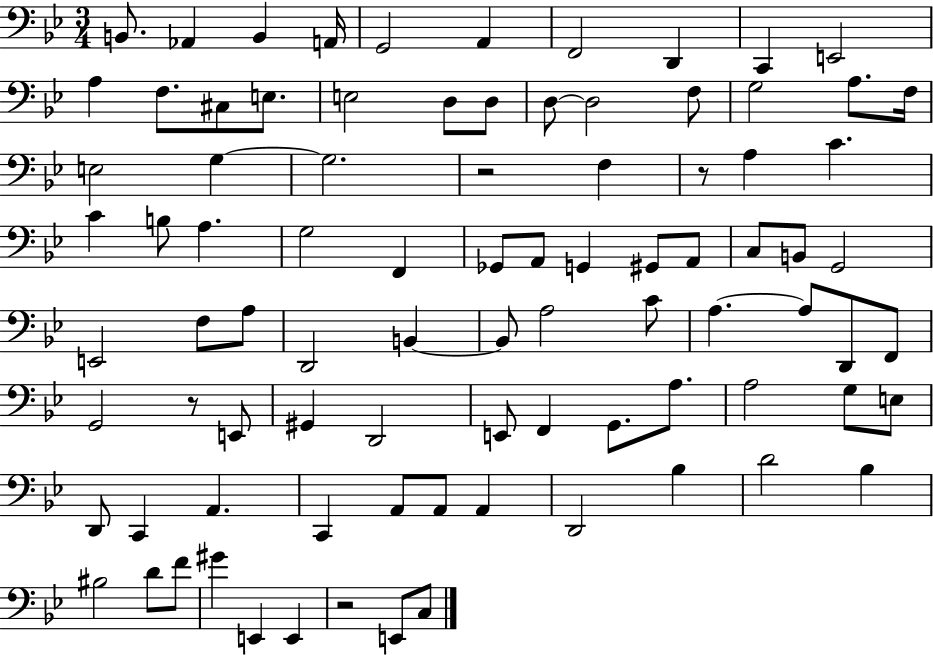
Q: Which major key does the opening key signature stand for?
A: Bb major